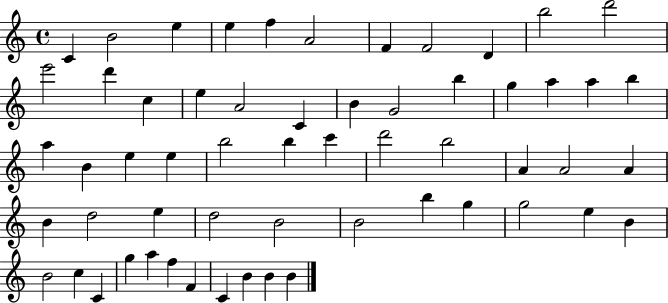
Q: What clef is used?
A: treble